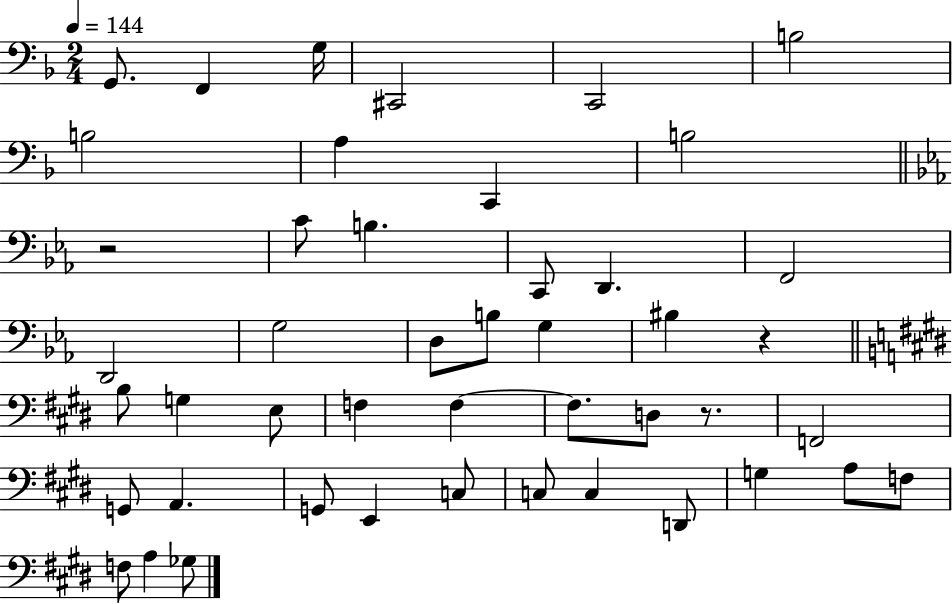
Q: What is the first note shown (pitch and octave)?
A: G2